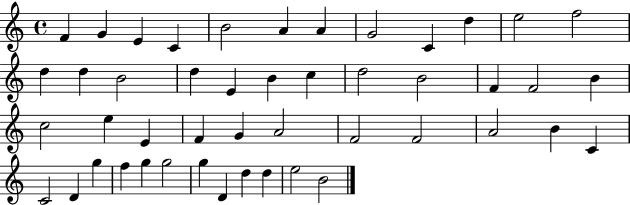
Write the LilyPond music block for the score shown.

{
  \clef treble
  \time 4/4
  \defaultTimeSignature
  \key c \major
  f'4 g'4 e'4 c'4 | b'2 a'4 a'4 | g'2 c'4 d''4 | e''2 f''2 | \break d''4 d''4 b'2 | d''4 e'4 b'4 c''4 | d''2 b'2 | f'4 f'2 b'4 | \break c''2 e''4 e'4 | f'4 g'4 a'2 | f'2 f'2 | a'2 b'4 c'4 | \break c'2 d'4 g''4 | f''4 g''4 g''2 | g''4 d'4 d''4 d''4 | e''2 b'2 | \break \bar "|."
}